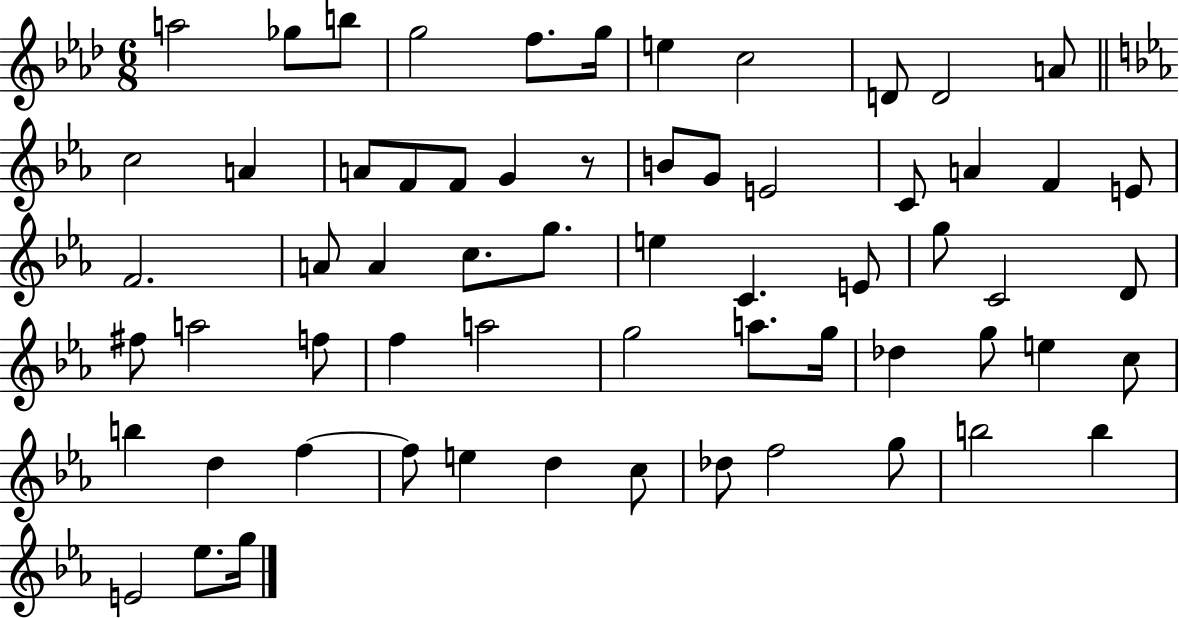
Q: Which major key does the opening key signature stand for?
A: Ab major